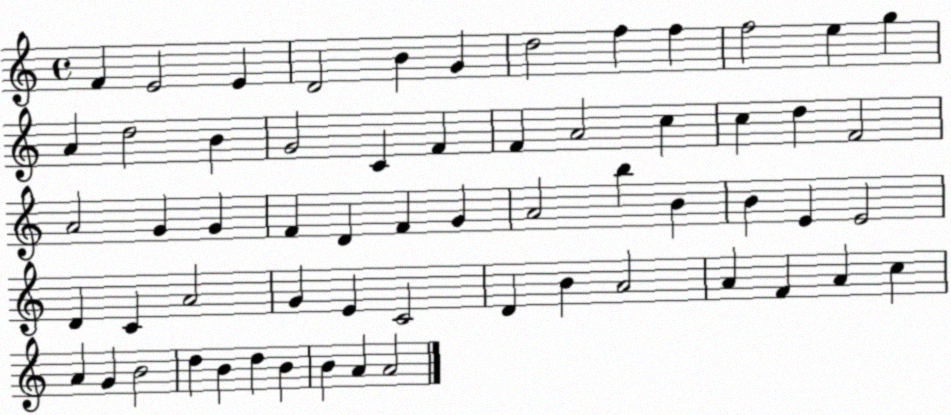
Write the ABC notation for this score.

X:1
T:
M:C
L:1/8
K:C
F2 E4 E2 | D4 B2 G2 | d4 f2 f2 | f4 e2 g2 |
A2 d4 B2 | G4 C2 F2 | F2 A4 c2 | c2 d2 F4 |
A4 G2 G2 | F2 D2 F2 G2 | A4 b2 B2 | B2 E2 E4 |
D2 C2 A4 | G2 E2 C4 | D2 B2 A4 | A2 F2 A2 c2 |
A2 G2 B4 | d2 B2 d2 B2 | B2 A2 A4 |]